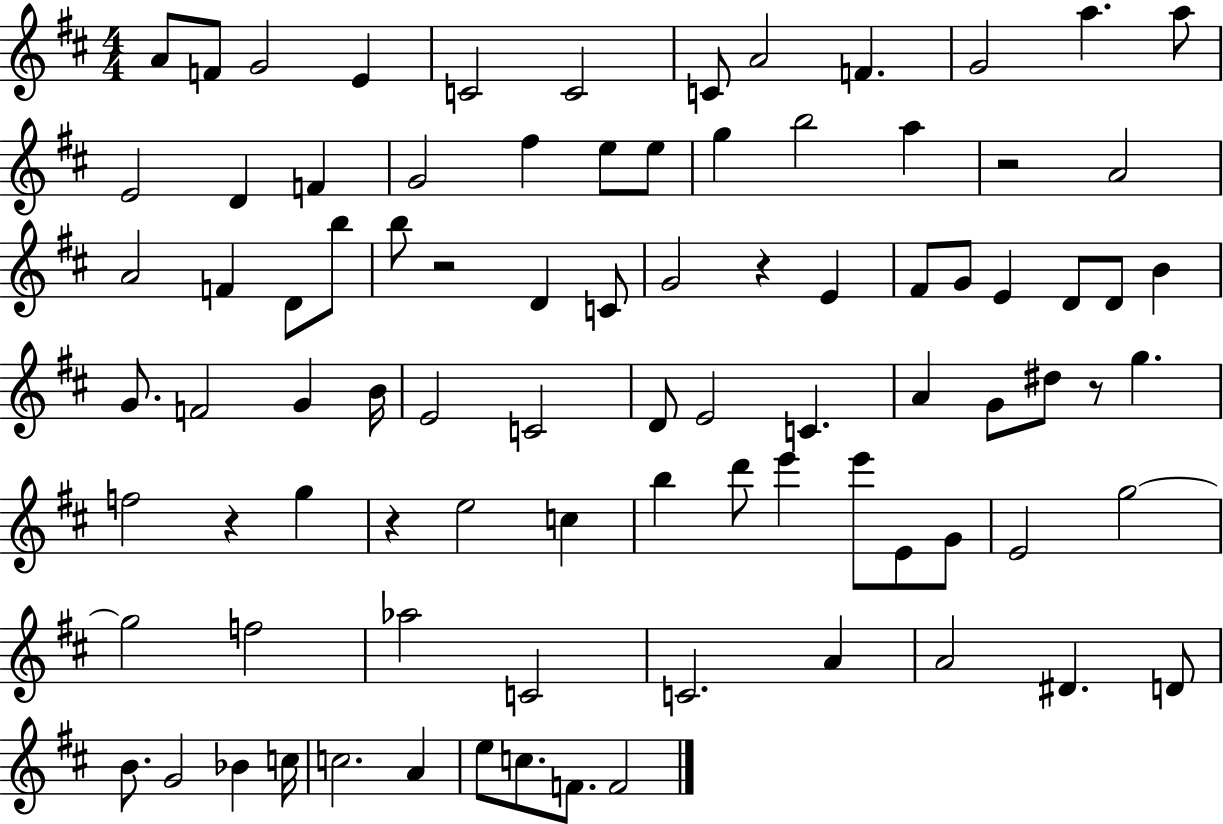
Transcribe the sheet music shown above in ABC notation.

X:1
T:
M:4/4
L:1/8
K:D
A =F G4 E2 | =C4 =C4 | =C A4 =F3 | G4 a3 a |
E4 D2 =F2 | G4 f2 e e | g2 b4 a2 | z4 A4 |
A4 =F2 D b | b z4 D2 =C | G4 z2 E2 | F G E2 D D B2 |
G3/2 =F4 G2 B/2 | E4 =C4 | D E4 =C3 | A2 G ^d z g3 |
=f4 z2 g2 | z2 e4 =c2 | b2 d' e'2 e' E G | E4 g4- |
g4 =f4 | _a4 =C4 | =C6 A2 | A4 ^D3 =D |
B3/2 G4 _B2 =c/2 | =c6 A2 | e =c3/2 =F3/2 =F4 |]